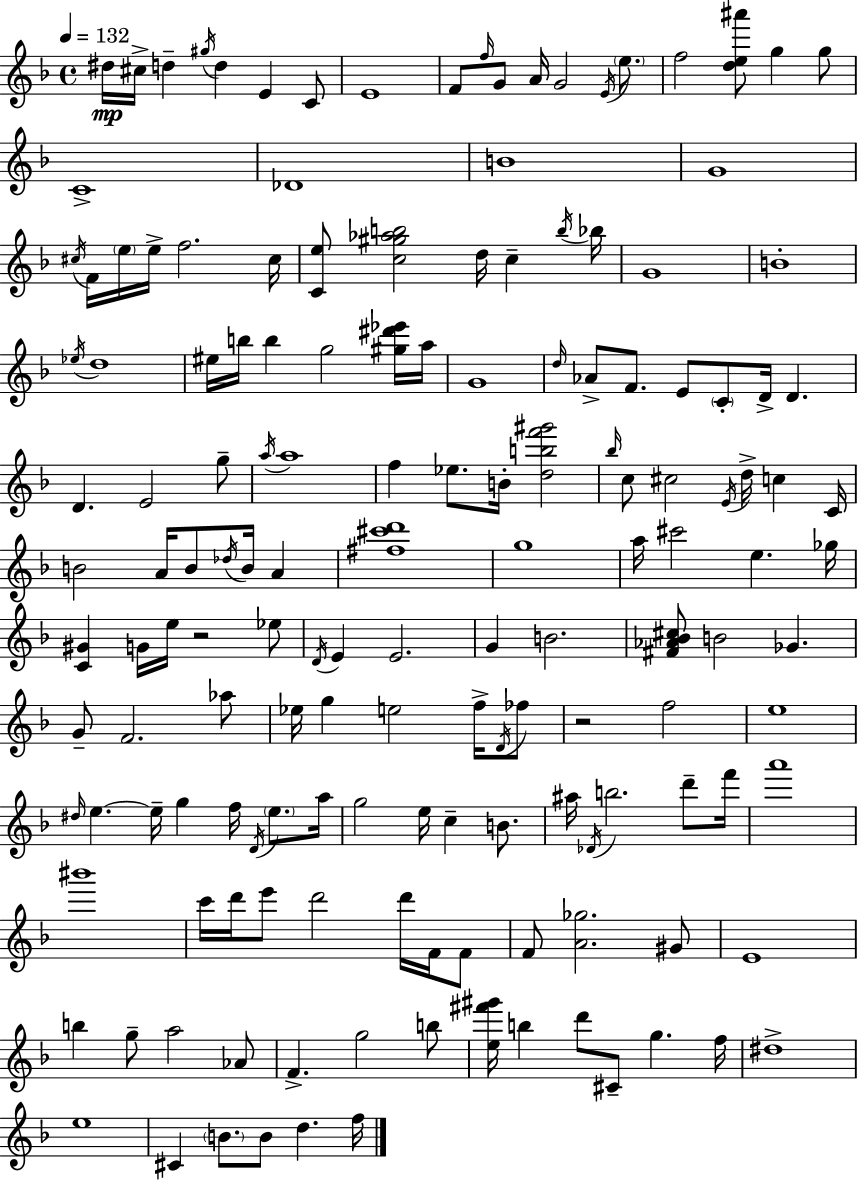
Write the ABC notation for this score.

X:1
T:
M:C
L:1/8
Q:1/4=132
K:F
!mp!^d/2 !accent!^c/2 !tenuto!=d2 {/^g/2} =d2 E2 =C | E8 | F {f/2} G A/2 G4 {/E/2} e3/2 | f4 [de^a'] g2 g |
!accent!C8 | _D8 | =B8 | G8 |
{/^c/2} F/2 e/2 !accent!e/2 f6 ^c/2 | [Ce] [c^g_a=b]4 d/2 !tenuto!c2 {/=b/2} _b/2 | G8 | .=B8 |
{/_e/2} d8 | ^e/2 =b/2 =b2 g4 [^g^d'_e']/2 a/2 | G8 | {d/2} !accent!_A F3/2 E .C !accent!D/2 D3 |
D3 E4 !tenuto!g | {/a/2} a8 | f2 _e3/2 .=B/2 [d=bf'^g']4 | {b/2} c ^c4 {/E/2} !accent!d/2 =c2 =C/2 |
=B4 A/2 =B {/_d/2} =B/2 A2 | [^f^c'd']8 | g8 | a/2 ^c'4 e3 _g/2 |
[C^G]2 =G/2 e/2 z4 _e | {/D/2} E2 E6 | G2 =B6 | [^F_AB^c] =B4 _G3 |
!tenuto!G F6 _a | _e/2 g2 =e4 !accent!f/2 {/D/2} _f | z4 f4 | e8 |
{^d/2} e3- !tenuto!e/2 g2 f/2 {/=D/2} e3/2 a/2 | g4 e/2 !tenuto!c2 =B3/2 | ^a/2 {/_D/2} =b6 !tenuto!=d' f'/2 | a'8 |
^b'8 | c'/2 d'/2 e' d'4 d'/2 F/2 F | F [A_g]6 ^G | E8 |
=b2 !tenuto!g a4 _A | !accent!F3 g4 =b | [e^f'^g']/2 =b2 d' !tenuto!^C =g3 =f/2 | !accent!^d8 |
e8 | ^C2 =B3/2 =B d3 f/2 |]